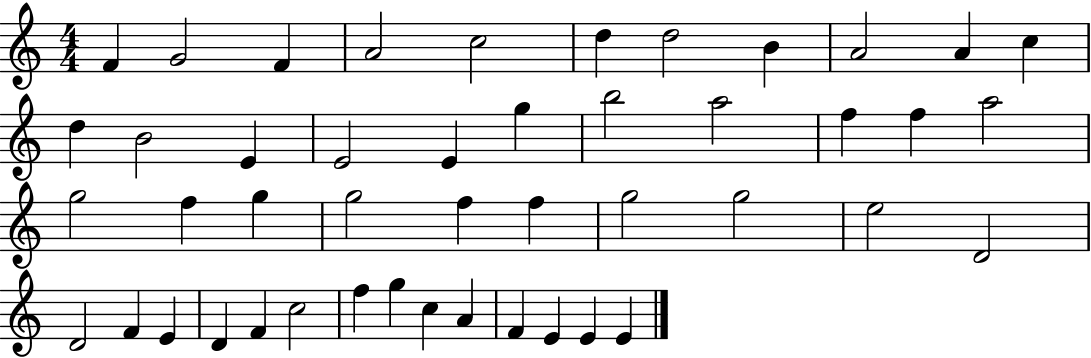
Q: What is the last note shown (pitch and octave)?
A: E4